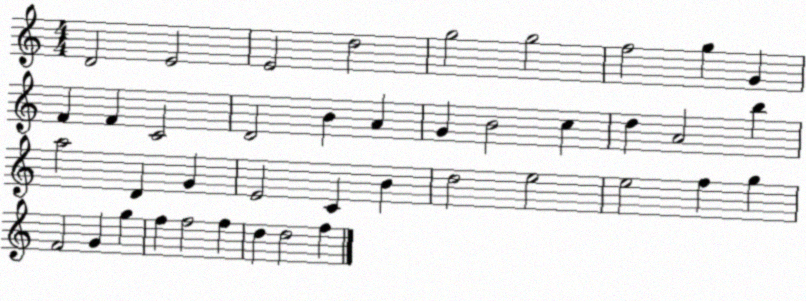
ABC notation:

X:1
T:
M:4/4
L:1/8
K:C
D4 E4 | E4 d4 | g4 g4 | f4 g2 G2 |
F2 F2 C4 | D4 B2 A2 | G2 B4 c2 | d2 A4 b2 |
a4 D2 G2 | E4 C2 B2 | d4 e4 | e4 f2 g2 |
F4 G2 g2 | f2 f4 f2 | d2 d4 f2 |]